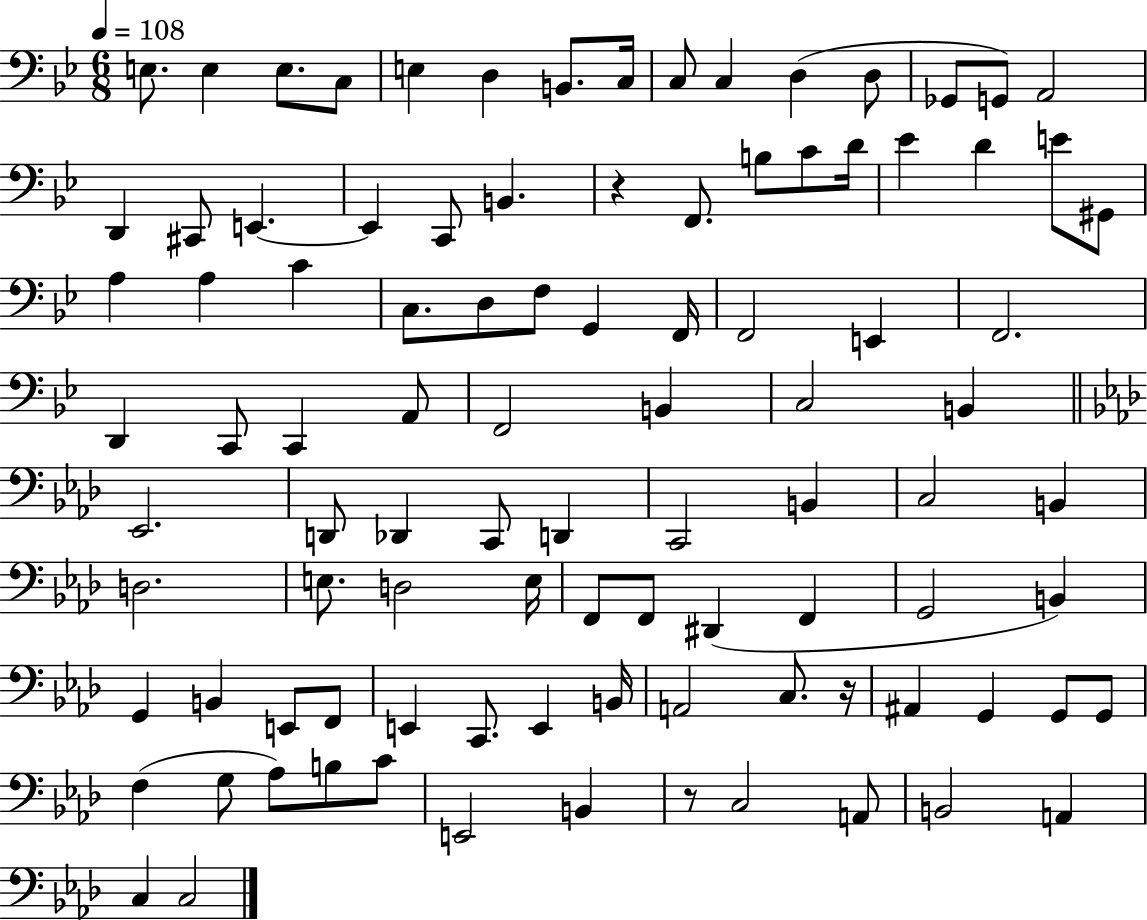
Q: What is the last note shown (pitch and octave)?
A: C3